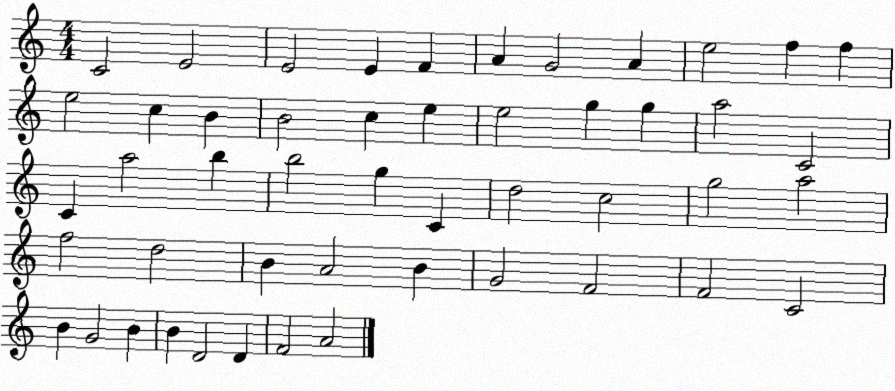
X:1
T:
M:4/4
L:1/8
K:C
C4 E4 | E4 E2 F2 | A2 G4 A2 | e4 f2 f2 |
e4 c2 B2 | B4 c2 e2 | e4 g2 g2 | a4 C4 |
C2 a4 b2 | b4 g2 C2 | d4 c4 | g4 a4 |
f4 d4 | B2 A4 B2 | G4 F4 | F4 C4 |
B2 G4 B2 | B2 D4 D2 | F4 A4 |]